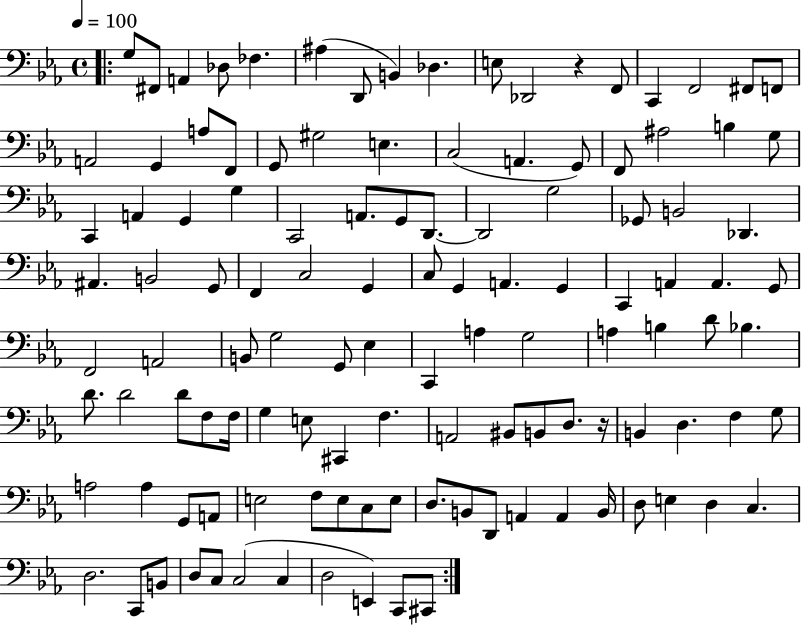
{
  \clef bass
  \time 4/4
  \defaultTimeSignature
  \key ees \major
  \tempo 4 = 100
  \repeat volta 2 { \bar ".|:" g8 fis,8 a,4 des8 fes4. | ais4( d,8 b,4) des4. | e8 des,2 r4 f,8 | c,4 f,2 fis,8 f,8 | \break a,2 g,4 a8 f,8 | g,8 gis2 e4. | c2( a,4. g,8) | f,8 ais2 b4 g8 | \break c,4 a,4 g,4 g4 | c,2 a,8. g,8 d,8.~ | d,2 g2 | ges,8 b,2 des,4. | \break ais,4. b,2 g,8 | f,4 c2 g,4 | c8 g,4 a,4. g,4 | c,4 a,4 a,4. g,8 | \break f,2 a,2 | b,8 g2 g,8 ees4 | c,4 a4 g2 | a4 b4 d'8 bes4. | \break d'8. d'2 d'8 f8 f16 | g4 e8 cis,4 f4. | a,2 bis,8 b,8 d8. r16 | b,4 d4. f4 g8 | \break a2 a4 g,8 a,8 | e2 f8 e8 c8 e8 | d8. b,8 d,8 a,4 a,4 b,16 | d8 e4 d4 c4. | \break d2. c,8 b,8 | d8 c8 c2( c4 | d2 e,4) c,8 cis,8 | }
}